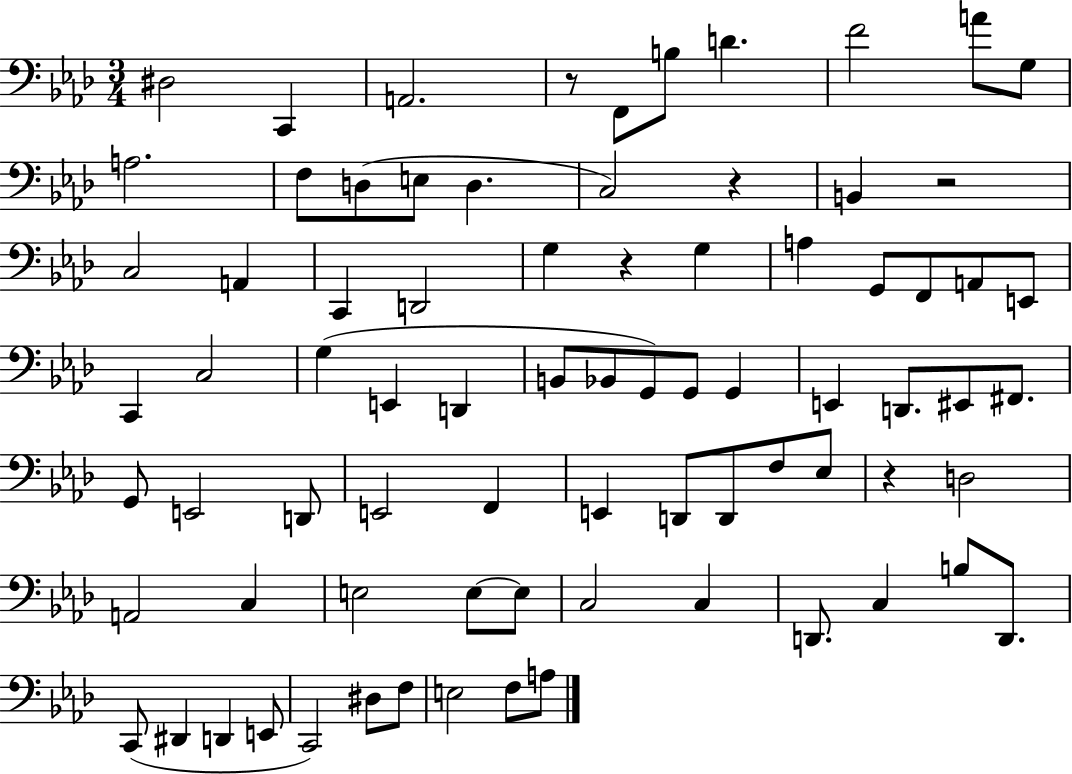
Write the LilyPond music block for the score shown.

{
  \clef bass
  \numericTimeSignature
  \time 3/4
  \key aes \major
  dis2 c,4 | a,2. | r8 f,8 b8 d'4. | f'2 a'8 g8 | \break a2. | f8 d8( e8 d4. | c2) r4 | b,4 r2 | \break c2 a,4 | c,4 d,2 | g4 r4 g4 | a4 g,8 f,8 a,8 e,8 | \break c,4 c2 | g4( e,4 d,4 | b,8 bes,8 g,8) g,8 g,4 | e,4 d,8. eis,8 fis,8. | \break g,8 e,2 d,8 | e,2 f,4 | e,4 d,8 d,8 f8 ees8 | r4 d2 | \break a,2 c4 | e2 e8~ e8 | c2 c4 | d,8. c4 b8 d,8. | \break c,8( dis,4 d,4 e,8 | c,2) dis8 f8 | e2 f8 a8 | \bar "|."
}